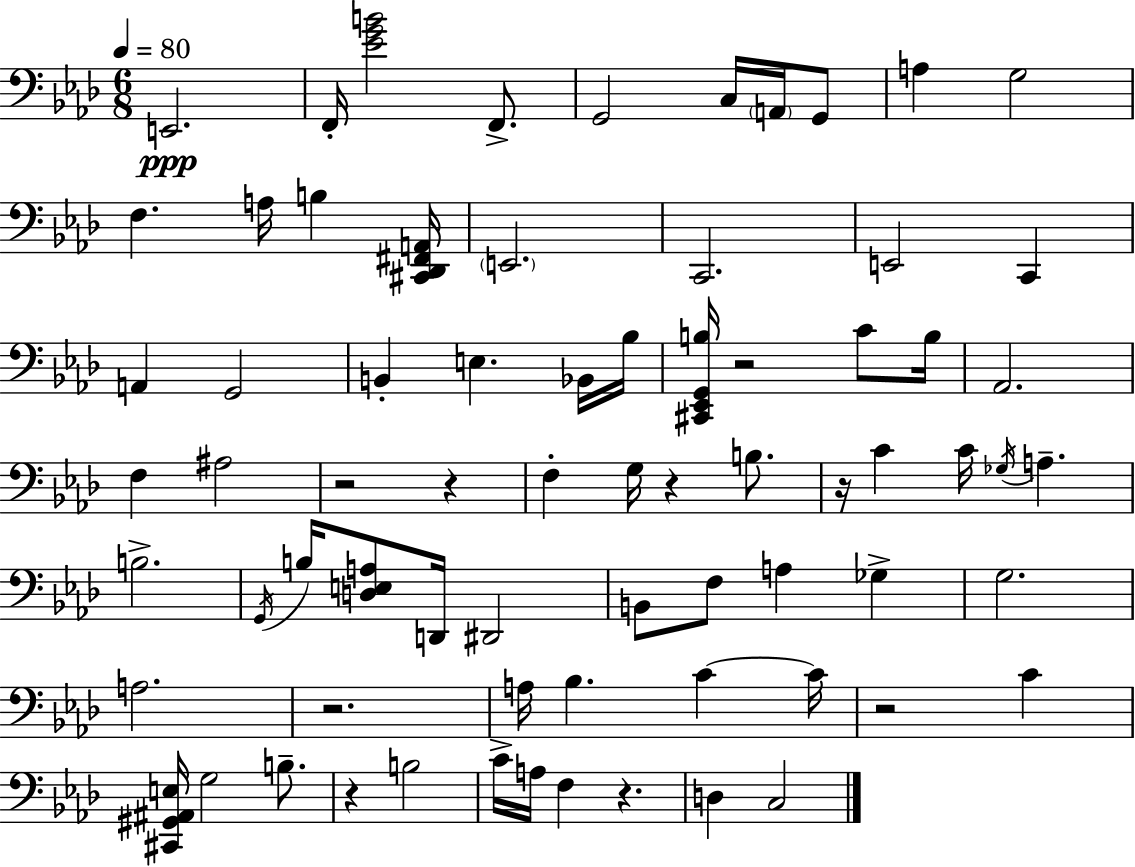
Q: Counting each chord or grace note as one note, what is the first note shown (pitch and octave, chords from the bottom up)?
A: E2